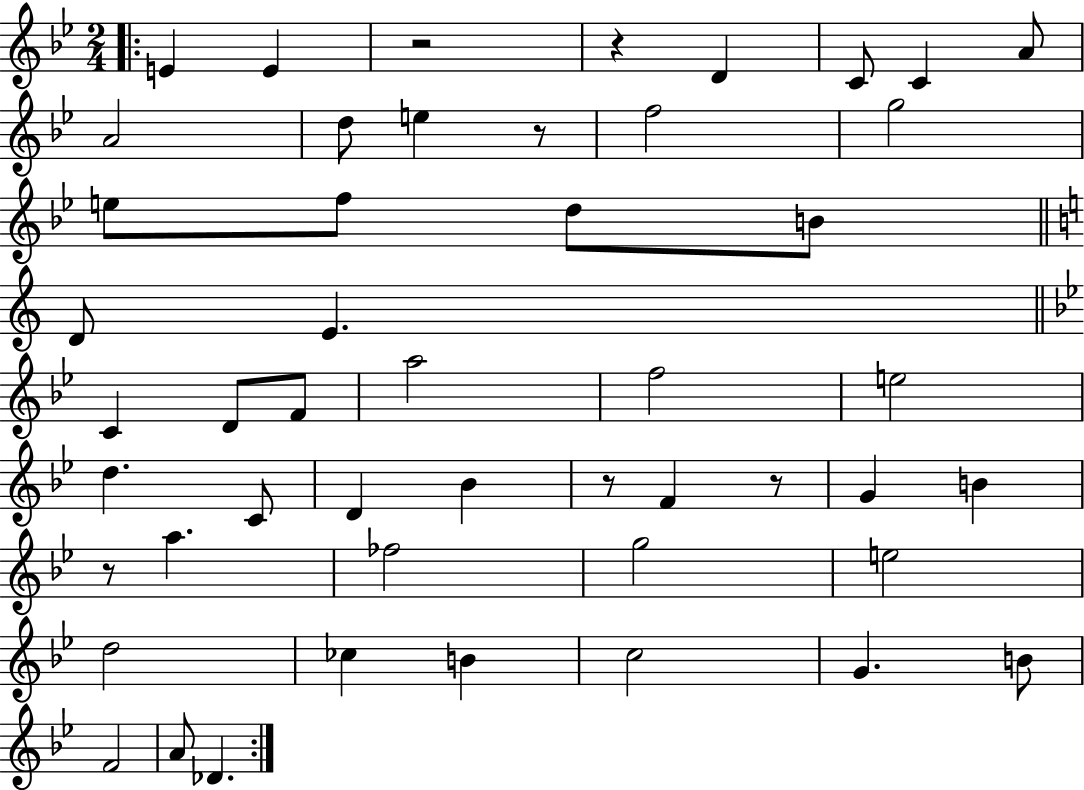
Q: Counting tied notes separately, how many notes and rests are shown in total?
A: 49